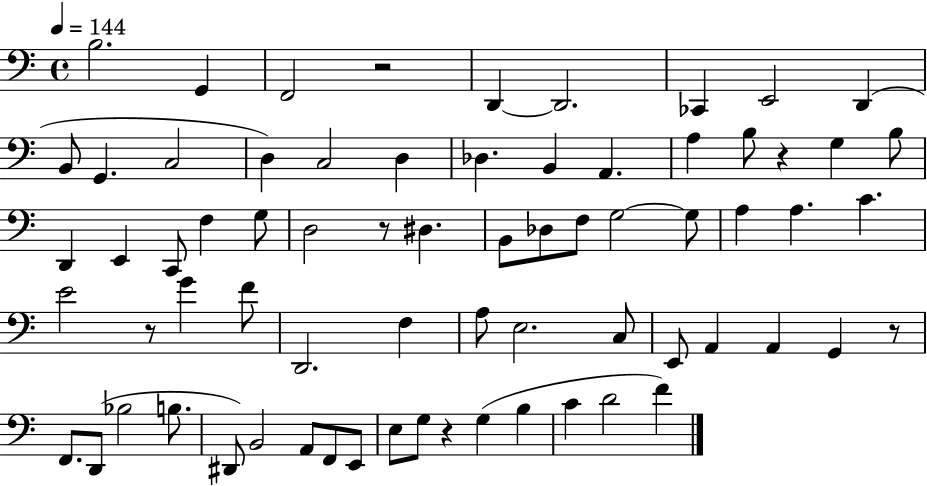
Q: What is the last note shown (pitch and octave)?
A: F4